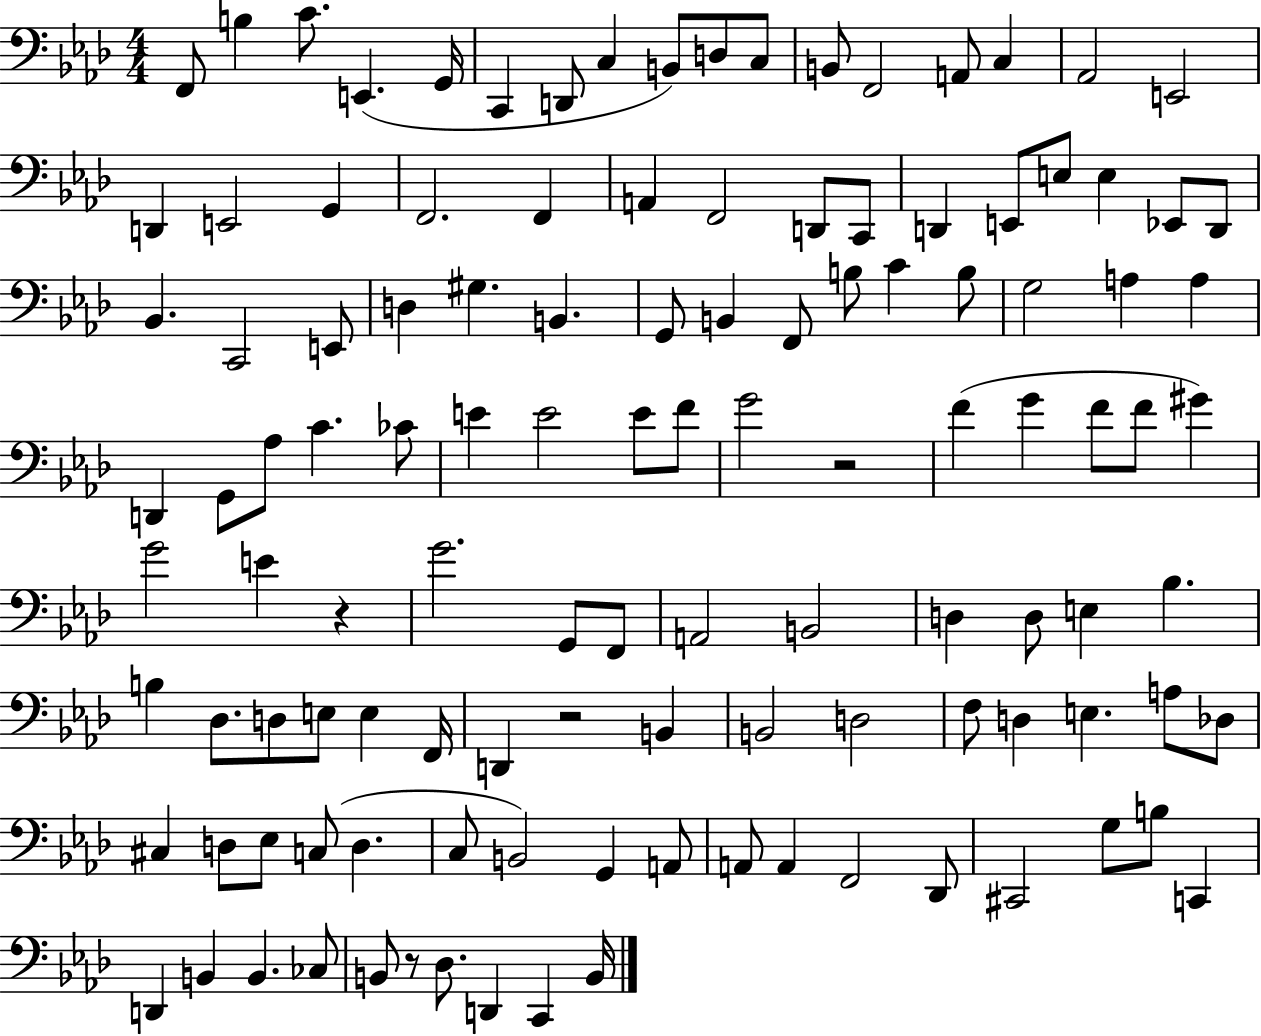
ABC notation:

X:1
T:
M:4/4
L:1/8
K:Ab clef=bass
F,, =B,2 C3/2 (=E,,3 G,,/2 | C,,2 =D,, C,2 =B,,) =D, C, | =B,, F,,4 =A,, C,2 | A,,4 =E,,4 |
=D,,2 =E,,4 G,,2 | F,,6 F,,2 | =A,,2 F,,4 =D,, C,, | =D,,2 =E,, =E, =E,2 _E,, =D,, |
B,,3 C,,4 =E,, | =D,2 ^G,3 =B,,3 | G,, =B,,2 F,, =B, C2 =B, | G,4 =A,2 =A,2 |
=D,,2 G,, A, C3 _C | =E2 =E4 =E F | G4 z4 | (F2 G2 F F ^G2) |
G4 =E2 z2 | G6 G,, F,, | =A,,4 =B,,4 | =D,2 =D, =E,2 B,3 |
=B,2 D,3/2 =D, =E, =E,2 F,,/2 | =D,,2 z4 =B,,2 | =B,,4 =D,4 | F, =D,2 =E,3 =A, _D, |
^C,2 =D, E, (=C, =D,3 | C, =B,,4) G,,2 =A,, | =A,, =A,,2 F,,4 D,, | ^C,,4 G, =B, =C,,2 |
=D,,2 =B,,2 =B,,3 _C, | =B,, z D,3/2 =D,,2 C,,2 =B,,/2 |]